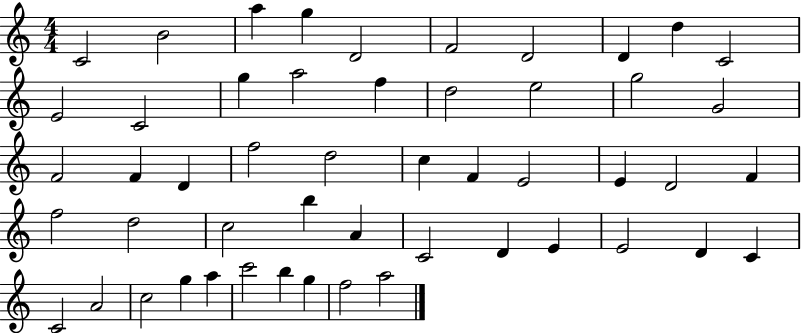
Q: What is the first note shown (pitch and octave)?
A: C4